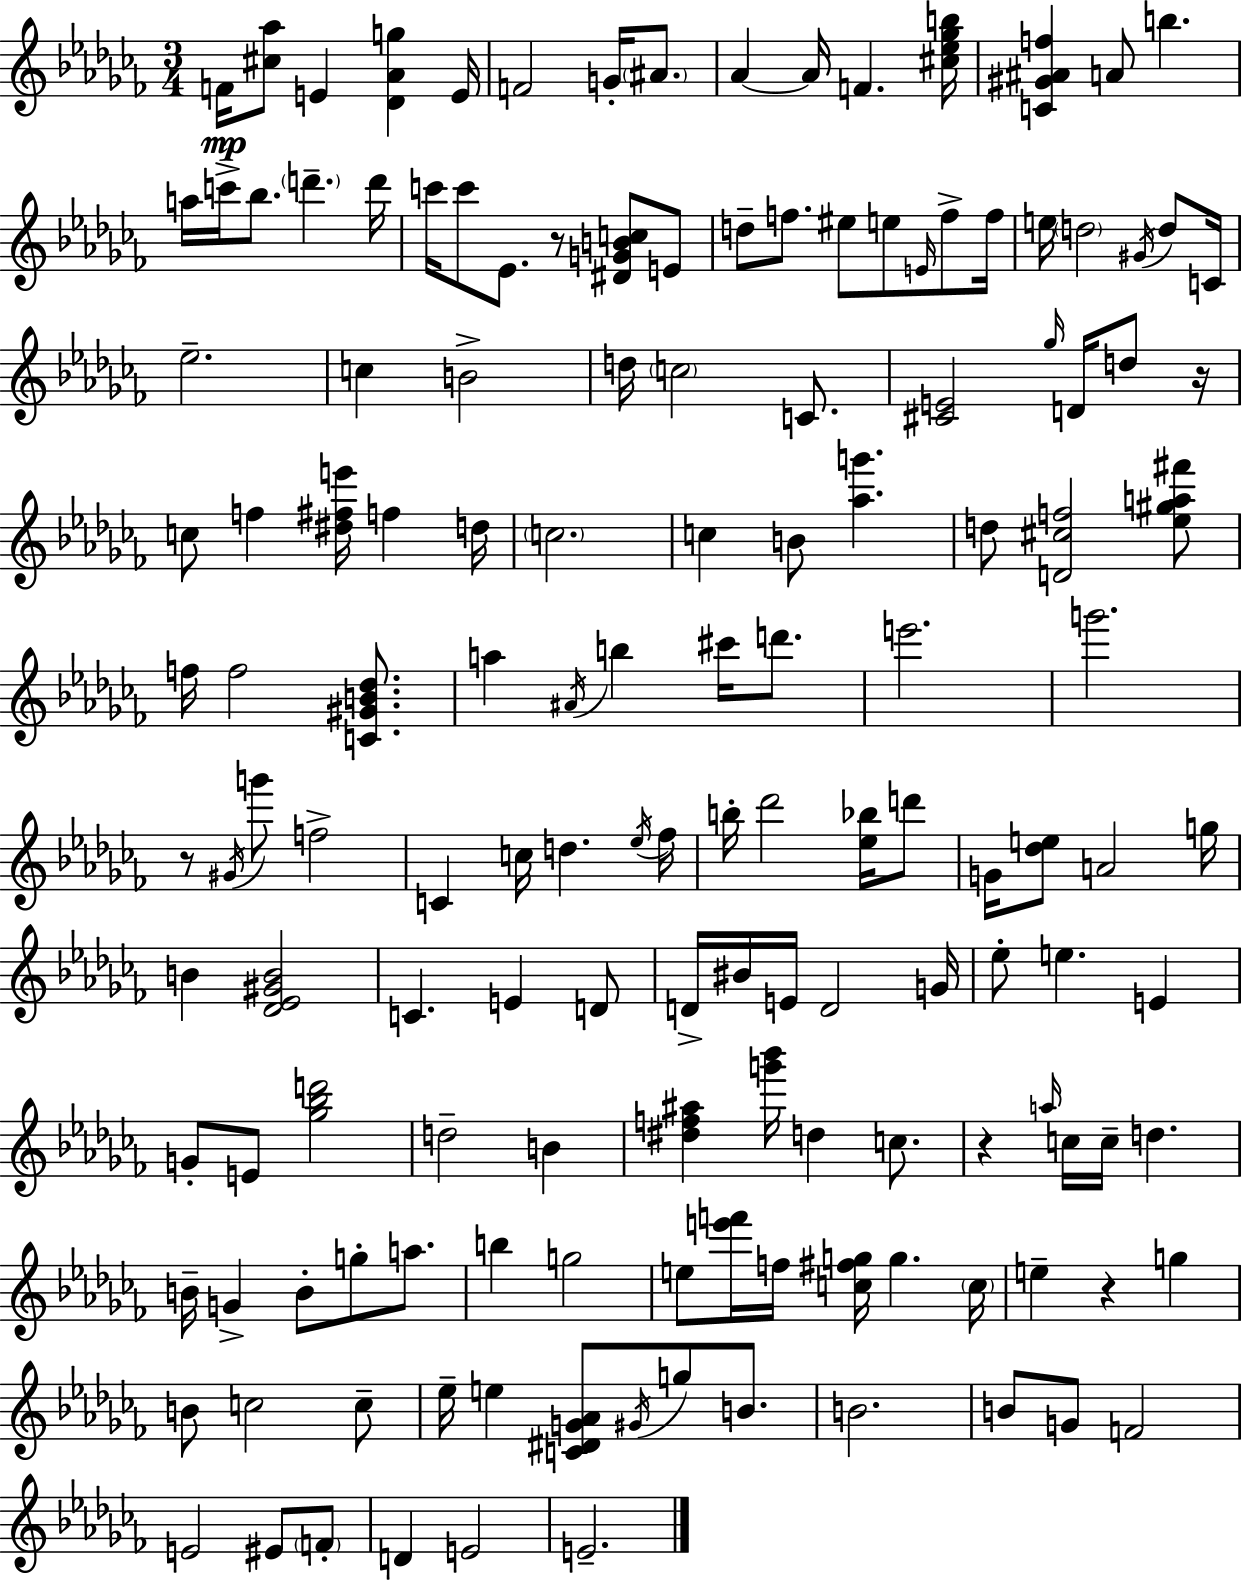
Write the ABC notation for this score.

X:1
T:
M:3/4
L:1/8
K:Abm
!mp!=F/2 [^ca] =E2 [DA=g]2 =E/2 | =F4 .=G/2 ^A3/2 | A2- A/2 =F3 [^ceg=b]/2 | [=C^G^A=f]2 =A =b3 |
=a/2 !accent!=c'/2 b3/2 !tenuto!=d'3 =d'/2 | =c'/2 =c' E3/2 z [^D=G=B=c] =E | !tenuto!=d =f3/2 ^e =e {=E/2} !accent!=f =f/2 | =e/2 =d4 {/^G/2} =d =C/2 |
!tenuto!e6 | =c2 !accent!=B4 | =d/2 =c4 =C3/2 | [^C=E]4 {g/2} =D/2 =d z/2 |
=c =f2 [^d^f=e']/2 =f2 =d/2 | =c6 | =c2 =B [a=g']3 | =d [=D^c=f]4 [e^g=a^f'] |
=f/2 =f4 [=C^G=Bd]3/2 | =a2 {/^A/2} =b2 ^c'/2 =d'3/2 | =e'6 | =g'6 |
z {/^G/2} =g' !accent!=f4 | =C2 =c/2 =d3 {/e/2} f/2 | .=b/2 d'4 [e_b]/2 =d' | =G/2 [d=e] =A4 =g/2 |
=B2 [DE^G=B]4 | =C3 =E2 =D | !accent!=D/2 ^B/2 =E/2 =D4 =G/2 | .e =e3 =E2 |
.=G =E [_gb=d']4 | !tenuto!=d4 =B2 | [^d=f^a]2 [=g'b']/2 =d2 =c3/2 | z2 {=a/2} =c/2 !tenuto!=c/2 =d3 |
!tenuto!=B/2 !accent!=G2 .=B .=g =a3/2 | =b2 =g4 | =e [=e'=f']/2 =f/2 [=c^f=g]/2 =g3 =c/2 | !tenuto!=e2 z2 =g2 |
=B =c4 !tenuto!=c | !tenuto!e/2 =e2 [=C^D=GA] {/^G/2} =g =B3/2 | =B6 | =B =G =F4 |
=E4 ^E .=F | =D2 =E4 | !tenuto!=E6 |]